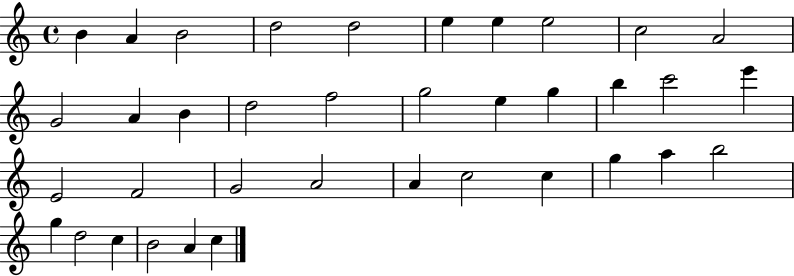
X:1
T:
M:C
L:1/8
K:C
B2 A2 B4 | d4 d4 | e2 e2 e4 | c4 A4 |
G4 A2 B2 | d4 f4 | g4 e2 g2 | b2 c'4 e'2 |
E4 F4 | G4 A4 | A2 c4 c2 | g2 a2 b4 |
g2 d4 c2 | B4 A2 c2 |]